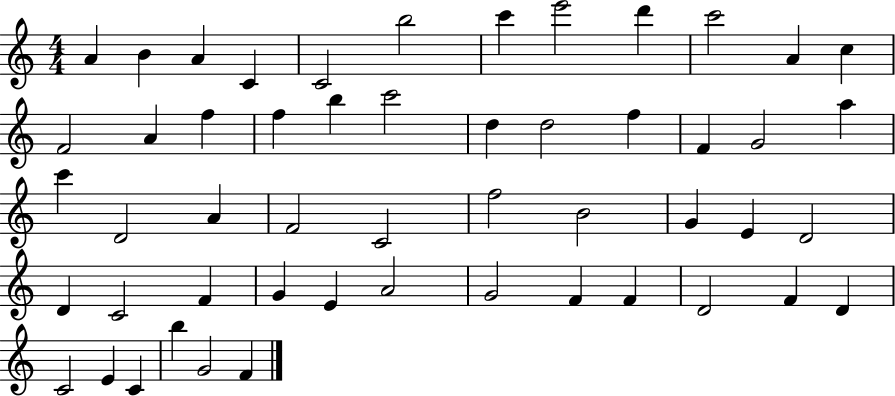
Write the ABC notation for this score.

X:1
T:
M:4/4
L:1/8
K:C
A2 B2 A2 C2 | C4 b4 | c'2 e'4 d'2 | c'4 A2 c2 |
F4 A2 f2 | f2 b2 c'4 | d2 d4 f2 | F2 G4 a2 |
c'2 D4 A2 | F4 C4 | f4 B4 | G2 E2 D4 |
D2 C4 F2 | G2 E2 A4 | G4 F2 F2 | D4 F2 D2 |
C4 E2 C2 | b2 G4 F2 |]